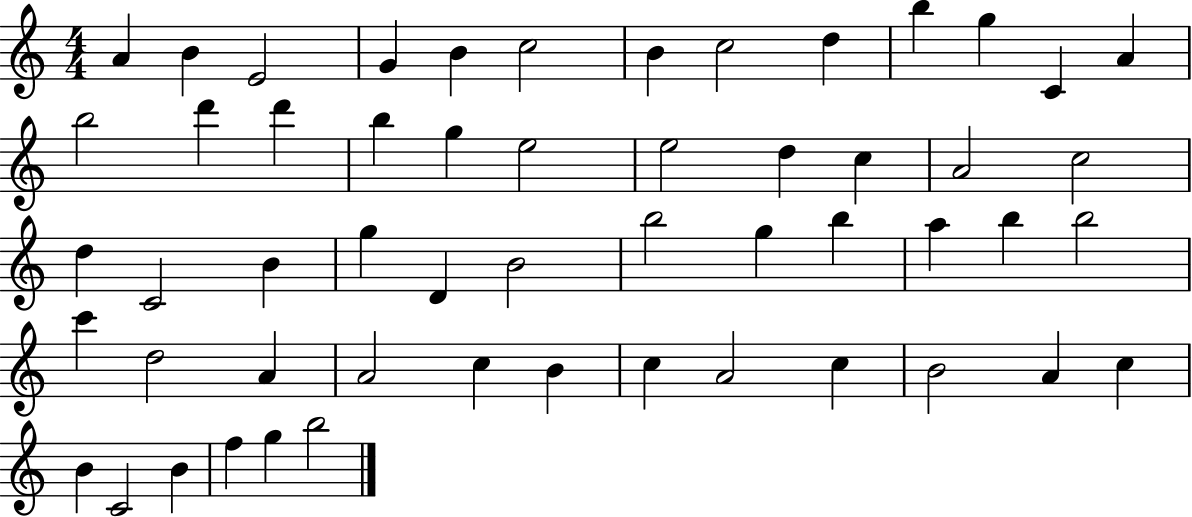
{
  \clef treble
  \numericTimeSignature
  \time 4/4
  \key c \major
  a'4 b'4 e'2 | g'4 b'4 c''2 | b'4 c''2 d''4 | b''4 g''4 c'4 a'4 | \break b''2 d'''4 d'''4 | b''4 g''4 e''2 | e''2 d''4 c''4 | a'2 c''2 | \break d''4 c'2 b'4 | g''4 d'4 b'2 | b''2 g''4 b''4 | a''4 b''4 b''2 | \break c'''4 d''2 a'4 | a'2 c''4 b'4 | c''4 a'2 c''4 | b'2 a'4 c''4 | \break b'4 c'2 b'4 | f''4 g''4 b''2 | \bar "|."
}